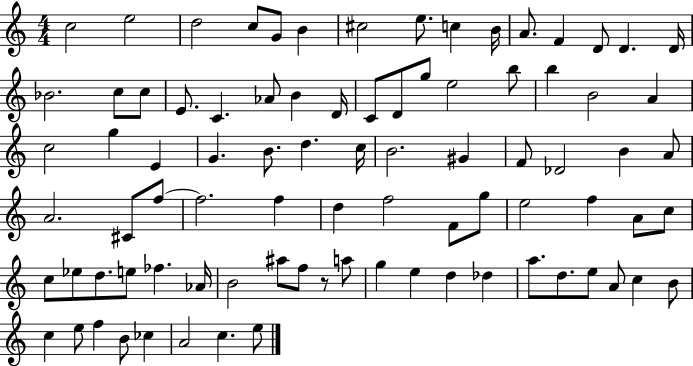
C5/h E5/h D5/h C5/e G4/e B4/q C#5/h E5/e. C5/q B4/s A4/e. F4/q D4/e D4/q. D4/s Bb4/h. C5/e C5/e E4/e. C4/q. Ab4/e B4/q D4/s C4/e D4/e G5/e E5/h B5/e B5/q B4/h A4/q C5/h G5/q E4/q G4/q. B4/e. D5/q. C5/s B4/h. G#4/q F4/e Db4/h B4/q A4/e A4/h. C#4/e F5/e F5/h. F5/q D5/q F5/h F4/e G5/e E5/h F5/q A4/e C5/e C5/e Eb5/e D5/e. E5/e Fb5/q. Ab4/s B4/h A#5/e F5/e R/e A5/e G5/q E5/q D5/q Db5/q A5/e. D5/e. E5/e A4/e C5/q B4/e C5/q E5/e F5/q B4/e Cb5/q A4/h C5/q. E5/e